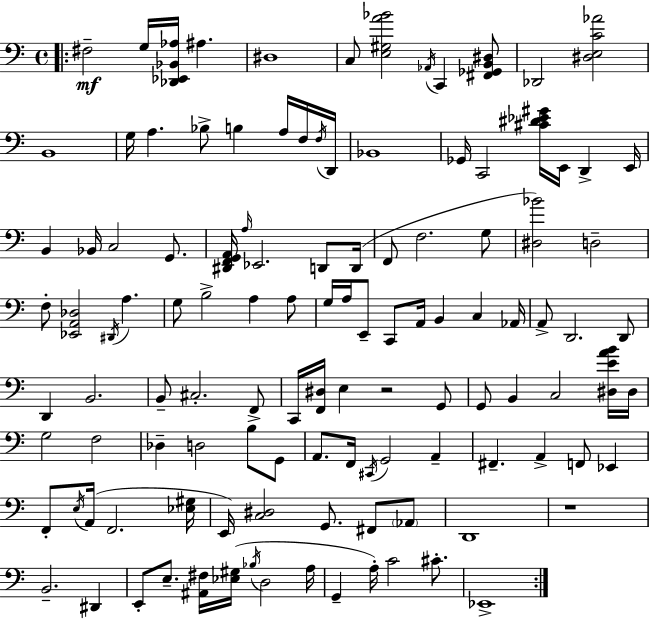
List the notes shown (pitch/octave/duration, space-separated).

F#3/h G3/s [Db2,Eb2,Bb2,Ab3]/s A#3/q. D#3/w C3/e [E3,G#3,A4,Bb4]/h {Ab2/s} C2/q [F#2,Gb2,B2,D#3]/e Db2/h [D#3,E3,C4,Ab4]/h B2/w G3/s A3/q. Bb3/e B3/q A3/s F3/s {F3/s} D2/s Bb2/w Gb2/s C2/h [C#4,D#4,Eb4,G#4]/s E2/s D2/q E2/s B2/q Bb2/s C3/h G2/e. [D#2,F2,G2,A2]/s {A3/s} Eb2/h. D2/e D2/s F2/e F3/h. G3/e [D#3,Bb4]/h D3/h F3/e [Eb2,A2,Db3]/h {D#2/s} A3/q. G3/e B3/h A3/q A3/e G3/s A3/s E2/e C2/e A2/s B2/q C3/q Ab2/s A2/e D2/h. D2/e D2/q B2/h. B2/e C#3/h. F2/e C2/s [F2,D#3]/s E3/q R/h G2/e G2/e B2/q C3/h [D#3,E4,A4,B4]/s D#3/s G3/h F3/h Db3/q D3/h B3/e G2/e A2/e. F2/s {C#2/s} G2/h A2/q F#2/q. A2/q F2/e Eb2/q F2/e {E3/s} A2/s F2/h. [Eb3,G#3]/s E2/s [C3,D#3]/h G2/e. F#2/e Ab2/e D2/w R/w B2/h. D#2/q E2/e E3/e. [A#2,F#3]/s [Eb3,G#3]/s {Bb3/s} D3/h A3/s G2/q A3/s C4/h C#4/e. Eb2/w